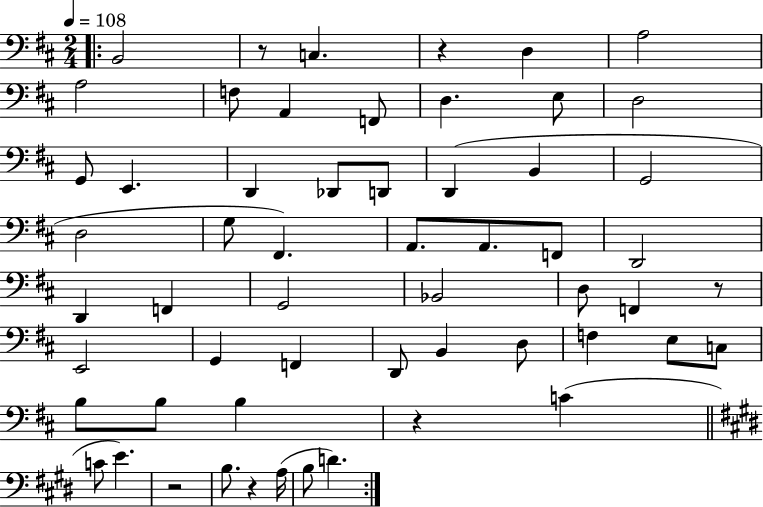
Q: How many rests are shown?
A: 6